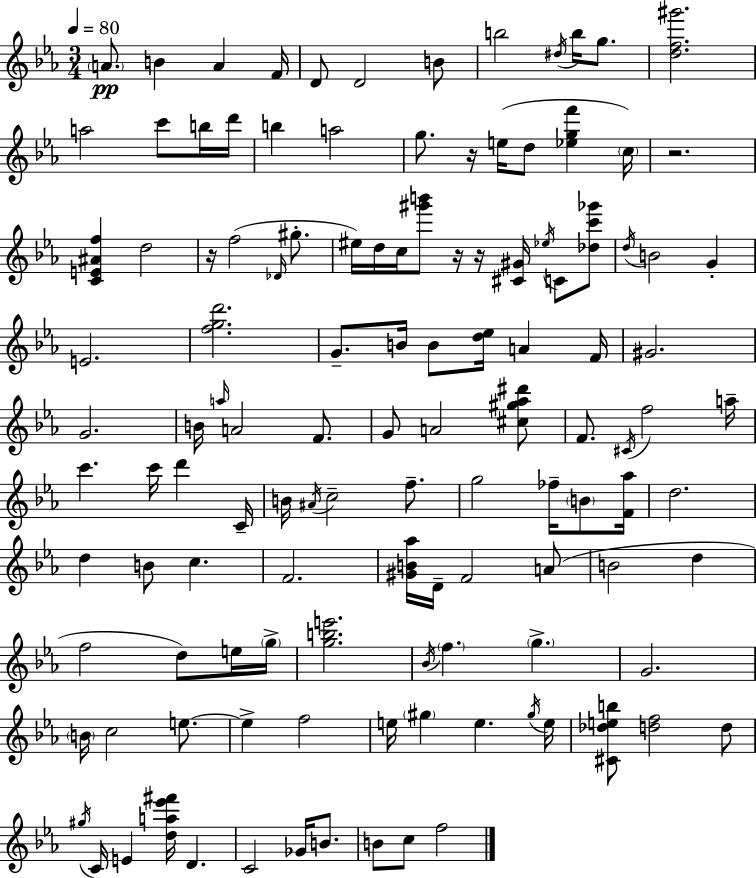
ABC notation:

X:1
T:
M:3/4
L:1/8
Q:1/4=80
K:Cm
!pp!=A3/2 =B2 =A2 F/2 | D D4 =B | =b4 {/^d/2} =b/2 g3/2 | [df^g']6 |
=a4 c' =b/2 d'/2 | =b2 =a4 | g3/2 z/2 (=e/2 d [_egf']2 c/2) | z6 |
[C=E^Af]2 d4 | z/2 (f4 {_D/2} .^g3/2 | ^e/2) d/2 c/2 [^g'=b'] z/2 z/2 [^C^G]/2 {/_e/2} =C [_d=c'_g'] | {/d/2} =B4 .G2 |
=E6 | [fgd']6 | !tenuto!G3/2 =B/2 =B [de]/2 =A2 F/2 | ^G6 |
G6 | =B/2 {=a/2} =A4 F3/2 | G =A4 [^c^g_a^d'] | F3/2 {/^C/2} f4 !tenuto!=a/2 |
c'3 c'/2 d'2 !tenuto!C/2 | =B/2 {/^A/2} !tenuto!c4 !tenuto!f3/2 | g4 !tenuto!_f/2 =B [=Fa]/2 | d6 |
d2 =B c3 | F6 | [^G=Ba]/2 !tenuto!D/2 F4 (=A | =B4 d2 |
f4 d) =e/2 !accent!g/2 | [g=b=e']6 | {/B/2} f3 !accent!g3 | G6 |
=B/2 c4 =e3/2- | !accent!=e2 f4 | =e/2 ^g2 =e3 {/^g/2} =e/2 | [^C_d=e=b] [=df]4 =d |
{/^g/2} C/2 =E2 [d=a_e'^f']/2 D3 | C4 _G/2 =B3/2 | =B c f4 |]